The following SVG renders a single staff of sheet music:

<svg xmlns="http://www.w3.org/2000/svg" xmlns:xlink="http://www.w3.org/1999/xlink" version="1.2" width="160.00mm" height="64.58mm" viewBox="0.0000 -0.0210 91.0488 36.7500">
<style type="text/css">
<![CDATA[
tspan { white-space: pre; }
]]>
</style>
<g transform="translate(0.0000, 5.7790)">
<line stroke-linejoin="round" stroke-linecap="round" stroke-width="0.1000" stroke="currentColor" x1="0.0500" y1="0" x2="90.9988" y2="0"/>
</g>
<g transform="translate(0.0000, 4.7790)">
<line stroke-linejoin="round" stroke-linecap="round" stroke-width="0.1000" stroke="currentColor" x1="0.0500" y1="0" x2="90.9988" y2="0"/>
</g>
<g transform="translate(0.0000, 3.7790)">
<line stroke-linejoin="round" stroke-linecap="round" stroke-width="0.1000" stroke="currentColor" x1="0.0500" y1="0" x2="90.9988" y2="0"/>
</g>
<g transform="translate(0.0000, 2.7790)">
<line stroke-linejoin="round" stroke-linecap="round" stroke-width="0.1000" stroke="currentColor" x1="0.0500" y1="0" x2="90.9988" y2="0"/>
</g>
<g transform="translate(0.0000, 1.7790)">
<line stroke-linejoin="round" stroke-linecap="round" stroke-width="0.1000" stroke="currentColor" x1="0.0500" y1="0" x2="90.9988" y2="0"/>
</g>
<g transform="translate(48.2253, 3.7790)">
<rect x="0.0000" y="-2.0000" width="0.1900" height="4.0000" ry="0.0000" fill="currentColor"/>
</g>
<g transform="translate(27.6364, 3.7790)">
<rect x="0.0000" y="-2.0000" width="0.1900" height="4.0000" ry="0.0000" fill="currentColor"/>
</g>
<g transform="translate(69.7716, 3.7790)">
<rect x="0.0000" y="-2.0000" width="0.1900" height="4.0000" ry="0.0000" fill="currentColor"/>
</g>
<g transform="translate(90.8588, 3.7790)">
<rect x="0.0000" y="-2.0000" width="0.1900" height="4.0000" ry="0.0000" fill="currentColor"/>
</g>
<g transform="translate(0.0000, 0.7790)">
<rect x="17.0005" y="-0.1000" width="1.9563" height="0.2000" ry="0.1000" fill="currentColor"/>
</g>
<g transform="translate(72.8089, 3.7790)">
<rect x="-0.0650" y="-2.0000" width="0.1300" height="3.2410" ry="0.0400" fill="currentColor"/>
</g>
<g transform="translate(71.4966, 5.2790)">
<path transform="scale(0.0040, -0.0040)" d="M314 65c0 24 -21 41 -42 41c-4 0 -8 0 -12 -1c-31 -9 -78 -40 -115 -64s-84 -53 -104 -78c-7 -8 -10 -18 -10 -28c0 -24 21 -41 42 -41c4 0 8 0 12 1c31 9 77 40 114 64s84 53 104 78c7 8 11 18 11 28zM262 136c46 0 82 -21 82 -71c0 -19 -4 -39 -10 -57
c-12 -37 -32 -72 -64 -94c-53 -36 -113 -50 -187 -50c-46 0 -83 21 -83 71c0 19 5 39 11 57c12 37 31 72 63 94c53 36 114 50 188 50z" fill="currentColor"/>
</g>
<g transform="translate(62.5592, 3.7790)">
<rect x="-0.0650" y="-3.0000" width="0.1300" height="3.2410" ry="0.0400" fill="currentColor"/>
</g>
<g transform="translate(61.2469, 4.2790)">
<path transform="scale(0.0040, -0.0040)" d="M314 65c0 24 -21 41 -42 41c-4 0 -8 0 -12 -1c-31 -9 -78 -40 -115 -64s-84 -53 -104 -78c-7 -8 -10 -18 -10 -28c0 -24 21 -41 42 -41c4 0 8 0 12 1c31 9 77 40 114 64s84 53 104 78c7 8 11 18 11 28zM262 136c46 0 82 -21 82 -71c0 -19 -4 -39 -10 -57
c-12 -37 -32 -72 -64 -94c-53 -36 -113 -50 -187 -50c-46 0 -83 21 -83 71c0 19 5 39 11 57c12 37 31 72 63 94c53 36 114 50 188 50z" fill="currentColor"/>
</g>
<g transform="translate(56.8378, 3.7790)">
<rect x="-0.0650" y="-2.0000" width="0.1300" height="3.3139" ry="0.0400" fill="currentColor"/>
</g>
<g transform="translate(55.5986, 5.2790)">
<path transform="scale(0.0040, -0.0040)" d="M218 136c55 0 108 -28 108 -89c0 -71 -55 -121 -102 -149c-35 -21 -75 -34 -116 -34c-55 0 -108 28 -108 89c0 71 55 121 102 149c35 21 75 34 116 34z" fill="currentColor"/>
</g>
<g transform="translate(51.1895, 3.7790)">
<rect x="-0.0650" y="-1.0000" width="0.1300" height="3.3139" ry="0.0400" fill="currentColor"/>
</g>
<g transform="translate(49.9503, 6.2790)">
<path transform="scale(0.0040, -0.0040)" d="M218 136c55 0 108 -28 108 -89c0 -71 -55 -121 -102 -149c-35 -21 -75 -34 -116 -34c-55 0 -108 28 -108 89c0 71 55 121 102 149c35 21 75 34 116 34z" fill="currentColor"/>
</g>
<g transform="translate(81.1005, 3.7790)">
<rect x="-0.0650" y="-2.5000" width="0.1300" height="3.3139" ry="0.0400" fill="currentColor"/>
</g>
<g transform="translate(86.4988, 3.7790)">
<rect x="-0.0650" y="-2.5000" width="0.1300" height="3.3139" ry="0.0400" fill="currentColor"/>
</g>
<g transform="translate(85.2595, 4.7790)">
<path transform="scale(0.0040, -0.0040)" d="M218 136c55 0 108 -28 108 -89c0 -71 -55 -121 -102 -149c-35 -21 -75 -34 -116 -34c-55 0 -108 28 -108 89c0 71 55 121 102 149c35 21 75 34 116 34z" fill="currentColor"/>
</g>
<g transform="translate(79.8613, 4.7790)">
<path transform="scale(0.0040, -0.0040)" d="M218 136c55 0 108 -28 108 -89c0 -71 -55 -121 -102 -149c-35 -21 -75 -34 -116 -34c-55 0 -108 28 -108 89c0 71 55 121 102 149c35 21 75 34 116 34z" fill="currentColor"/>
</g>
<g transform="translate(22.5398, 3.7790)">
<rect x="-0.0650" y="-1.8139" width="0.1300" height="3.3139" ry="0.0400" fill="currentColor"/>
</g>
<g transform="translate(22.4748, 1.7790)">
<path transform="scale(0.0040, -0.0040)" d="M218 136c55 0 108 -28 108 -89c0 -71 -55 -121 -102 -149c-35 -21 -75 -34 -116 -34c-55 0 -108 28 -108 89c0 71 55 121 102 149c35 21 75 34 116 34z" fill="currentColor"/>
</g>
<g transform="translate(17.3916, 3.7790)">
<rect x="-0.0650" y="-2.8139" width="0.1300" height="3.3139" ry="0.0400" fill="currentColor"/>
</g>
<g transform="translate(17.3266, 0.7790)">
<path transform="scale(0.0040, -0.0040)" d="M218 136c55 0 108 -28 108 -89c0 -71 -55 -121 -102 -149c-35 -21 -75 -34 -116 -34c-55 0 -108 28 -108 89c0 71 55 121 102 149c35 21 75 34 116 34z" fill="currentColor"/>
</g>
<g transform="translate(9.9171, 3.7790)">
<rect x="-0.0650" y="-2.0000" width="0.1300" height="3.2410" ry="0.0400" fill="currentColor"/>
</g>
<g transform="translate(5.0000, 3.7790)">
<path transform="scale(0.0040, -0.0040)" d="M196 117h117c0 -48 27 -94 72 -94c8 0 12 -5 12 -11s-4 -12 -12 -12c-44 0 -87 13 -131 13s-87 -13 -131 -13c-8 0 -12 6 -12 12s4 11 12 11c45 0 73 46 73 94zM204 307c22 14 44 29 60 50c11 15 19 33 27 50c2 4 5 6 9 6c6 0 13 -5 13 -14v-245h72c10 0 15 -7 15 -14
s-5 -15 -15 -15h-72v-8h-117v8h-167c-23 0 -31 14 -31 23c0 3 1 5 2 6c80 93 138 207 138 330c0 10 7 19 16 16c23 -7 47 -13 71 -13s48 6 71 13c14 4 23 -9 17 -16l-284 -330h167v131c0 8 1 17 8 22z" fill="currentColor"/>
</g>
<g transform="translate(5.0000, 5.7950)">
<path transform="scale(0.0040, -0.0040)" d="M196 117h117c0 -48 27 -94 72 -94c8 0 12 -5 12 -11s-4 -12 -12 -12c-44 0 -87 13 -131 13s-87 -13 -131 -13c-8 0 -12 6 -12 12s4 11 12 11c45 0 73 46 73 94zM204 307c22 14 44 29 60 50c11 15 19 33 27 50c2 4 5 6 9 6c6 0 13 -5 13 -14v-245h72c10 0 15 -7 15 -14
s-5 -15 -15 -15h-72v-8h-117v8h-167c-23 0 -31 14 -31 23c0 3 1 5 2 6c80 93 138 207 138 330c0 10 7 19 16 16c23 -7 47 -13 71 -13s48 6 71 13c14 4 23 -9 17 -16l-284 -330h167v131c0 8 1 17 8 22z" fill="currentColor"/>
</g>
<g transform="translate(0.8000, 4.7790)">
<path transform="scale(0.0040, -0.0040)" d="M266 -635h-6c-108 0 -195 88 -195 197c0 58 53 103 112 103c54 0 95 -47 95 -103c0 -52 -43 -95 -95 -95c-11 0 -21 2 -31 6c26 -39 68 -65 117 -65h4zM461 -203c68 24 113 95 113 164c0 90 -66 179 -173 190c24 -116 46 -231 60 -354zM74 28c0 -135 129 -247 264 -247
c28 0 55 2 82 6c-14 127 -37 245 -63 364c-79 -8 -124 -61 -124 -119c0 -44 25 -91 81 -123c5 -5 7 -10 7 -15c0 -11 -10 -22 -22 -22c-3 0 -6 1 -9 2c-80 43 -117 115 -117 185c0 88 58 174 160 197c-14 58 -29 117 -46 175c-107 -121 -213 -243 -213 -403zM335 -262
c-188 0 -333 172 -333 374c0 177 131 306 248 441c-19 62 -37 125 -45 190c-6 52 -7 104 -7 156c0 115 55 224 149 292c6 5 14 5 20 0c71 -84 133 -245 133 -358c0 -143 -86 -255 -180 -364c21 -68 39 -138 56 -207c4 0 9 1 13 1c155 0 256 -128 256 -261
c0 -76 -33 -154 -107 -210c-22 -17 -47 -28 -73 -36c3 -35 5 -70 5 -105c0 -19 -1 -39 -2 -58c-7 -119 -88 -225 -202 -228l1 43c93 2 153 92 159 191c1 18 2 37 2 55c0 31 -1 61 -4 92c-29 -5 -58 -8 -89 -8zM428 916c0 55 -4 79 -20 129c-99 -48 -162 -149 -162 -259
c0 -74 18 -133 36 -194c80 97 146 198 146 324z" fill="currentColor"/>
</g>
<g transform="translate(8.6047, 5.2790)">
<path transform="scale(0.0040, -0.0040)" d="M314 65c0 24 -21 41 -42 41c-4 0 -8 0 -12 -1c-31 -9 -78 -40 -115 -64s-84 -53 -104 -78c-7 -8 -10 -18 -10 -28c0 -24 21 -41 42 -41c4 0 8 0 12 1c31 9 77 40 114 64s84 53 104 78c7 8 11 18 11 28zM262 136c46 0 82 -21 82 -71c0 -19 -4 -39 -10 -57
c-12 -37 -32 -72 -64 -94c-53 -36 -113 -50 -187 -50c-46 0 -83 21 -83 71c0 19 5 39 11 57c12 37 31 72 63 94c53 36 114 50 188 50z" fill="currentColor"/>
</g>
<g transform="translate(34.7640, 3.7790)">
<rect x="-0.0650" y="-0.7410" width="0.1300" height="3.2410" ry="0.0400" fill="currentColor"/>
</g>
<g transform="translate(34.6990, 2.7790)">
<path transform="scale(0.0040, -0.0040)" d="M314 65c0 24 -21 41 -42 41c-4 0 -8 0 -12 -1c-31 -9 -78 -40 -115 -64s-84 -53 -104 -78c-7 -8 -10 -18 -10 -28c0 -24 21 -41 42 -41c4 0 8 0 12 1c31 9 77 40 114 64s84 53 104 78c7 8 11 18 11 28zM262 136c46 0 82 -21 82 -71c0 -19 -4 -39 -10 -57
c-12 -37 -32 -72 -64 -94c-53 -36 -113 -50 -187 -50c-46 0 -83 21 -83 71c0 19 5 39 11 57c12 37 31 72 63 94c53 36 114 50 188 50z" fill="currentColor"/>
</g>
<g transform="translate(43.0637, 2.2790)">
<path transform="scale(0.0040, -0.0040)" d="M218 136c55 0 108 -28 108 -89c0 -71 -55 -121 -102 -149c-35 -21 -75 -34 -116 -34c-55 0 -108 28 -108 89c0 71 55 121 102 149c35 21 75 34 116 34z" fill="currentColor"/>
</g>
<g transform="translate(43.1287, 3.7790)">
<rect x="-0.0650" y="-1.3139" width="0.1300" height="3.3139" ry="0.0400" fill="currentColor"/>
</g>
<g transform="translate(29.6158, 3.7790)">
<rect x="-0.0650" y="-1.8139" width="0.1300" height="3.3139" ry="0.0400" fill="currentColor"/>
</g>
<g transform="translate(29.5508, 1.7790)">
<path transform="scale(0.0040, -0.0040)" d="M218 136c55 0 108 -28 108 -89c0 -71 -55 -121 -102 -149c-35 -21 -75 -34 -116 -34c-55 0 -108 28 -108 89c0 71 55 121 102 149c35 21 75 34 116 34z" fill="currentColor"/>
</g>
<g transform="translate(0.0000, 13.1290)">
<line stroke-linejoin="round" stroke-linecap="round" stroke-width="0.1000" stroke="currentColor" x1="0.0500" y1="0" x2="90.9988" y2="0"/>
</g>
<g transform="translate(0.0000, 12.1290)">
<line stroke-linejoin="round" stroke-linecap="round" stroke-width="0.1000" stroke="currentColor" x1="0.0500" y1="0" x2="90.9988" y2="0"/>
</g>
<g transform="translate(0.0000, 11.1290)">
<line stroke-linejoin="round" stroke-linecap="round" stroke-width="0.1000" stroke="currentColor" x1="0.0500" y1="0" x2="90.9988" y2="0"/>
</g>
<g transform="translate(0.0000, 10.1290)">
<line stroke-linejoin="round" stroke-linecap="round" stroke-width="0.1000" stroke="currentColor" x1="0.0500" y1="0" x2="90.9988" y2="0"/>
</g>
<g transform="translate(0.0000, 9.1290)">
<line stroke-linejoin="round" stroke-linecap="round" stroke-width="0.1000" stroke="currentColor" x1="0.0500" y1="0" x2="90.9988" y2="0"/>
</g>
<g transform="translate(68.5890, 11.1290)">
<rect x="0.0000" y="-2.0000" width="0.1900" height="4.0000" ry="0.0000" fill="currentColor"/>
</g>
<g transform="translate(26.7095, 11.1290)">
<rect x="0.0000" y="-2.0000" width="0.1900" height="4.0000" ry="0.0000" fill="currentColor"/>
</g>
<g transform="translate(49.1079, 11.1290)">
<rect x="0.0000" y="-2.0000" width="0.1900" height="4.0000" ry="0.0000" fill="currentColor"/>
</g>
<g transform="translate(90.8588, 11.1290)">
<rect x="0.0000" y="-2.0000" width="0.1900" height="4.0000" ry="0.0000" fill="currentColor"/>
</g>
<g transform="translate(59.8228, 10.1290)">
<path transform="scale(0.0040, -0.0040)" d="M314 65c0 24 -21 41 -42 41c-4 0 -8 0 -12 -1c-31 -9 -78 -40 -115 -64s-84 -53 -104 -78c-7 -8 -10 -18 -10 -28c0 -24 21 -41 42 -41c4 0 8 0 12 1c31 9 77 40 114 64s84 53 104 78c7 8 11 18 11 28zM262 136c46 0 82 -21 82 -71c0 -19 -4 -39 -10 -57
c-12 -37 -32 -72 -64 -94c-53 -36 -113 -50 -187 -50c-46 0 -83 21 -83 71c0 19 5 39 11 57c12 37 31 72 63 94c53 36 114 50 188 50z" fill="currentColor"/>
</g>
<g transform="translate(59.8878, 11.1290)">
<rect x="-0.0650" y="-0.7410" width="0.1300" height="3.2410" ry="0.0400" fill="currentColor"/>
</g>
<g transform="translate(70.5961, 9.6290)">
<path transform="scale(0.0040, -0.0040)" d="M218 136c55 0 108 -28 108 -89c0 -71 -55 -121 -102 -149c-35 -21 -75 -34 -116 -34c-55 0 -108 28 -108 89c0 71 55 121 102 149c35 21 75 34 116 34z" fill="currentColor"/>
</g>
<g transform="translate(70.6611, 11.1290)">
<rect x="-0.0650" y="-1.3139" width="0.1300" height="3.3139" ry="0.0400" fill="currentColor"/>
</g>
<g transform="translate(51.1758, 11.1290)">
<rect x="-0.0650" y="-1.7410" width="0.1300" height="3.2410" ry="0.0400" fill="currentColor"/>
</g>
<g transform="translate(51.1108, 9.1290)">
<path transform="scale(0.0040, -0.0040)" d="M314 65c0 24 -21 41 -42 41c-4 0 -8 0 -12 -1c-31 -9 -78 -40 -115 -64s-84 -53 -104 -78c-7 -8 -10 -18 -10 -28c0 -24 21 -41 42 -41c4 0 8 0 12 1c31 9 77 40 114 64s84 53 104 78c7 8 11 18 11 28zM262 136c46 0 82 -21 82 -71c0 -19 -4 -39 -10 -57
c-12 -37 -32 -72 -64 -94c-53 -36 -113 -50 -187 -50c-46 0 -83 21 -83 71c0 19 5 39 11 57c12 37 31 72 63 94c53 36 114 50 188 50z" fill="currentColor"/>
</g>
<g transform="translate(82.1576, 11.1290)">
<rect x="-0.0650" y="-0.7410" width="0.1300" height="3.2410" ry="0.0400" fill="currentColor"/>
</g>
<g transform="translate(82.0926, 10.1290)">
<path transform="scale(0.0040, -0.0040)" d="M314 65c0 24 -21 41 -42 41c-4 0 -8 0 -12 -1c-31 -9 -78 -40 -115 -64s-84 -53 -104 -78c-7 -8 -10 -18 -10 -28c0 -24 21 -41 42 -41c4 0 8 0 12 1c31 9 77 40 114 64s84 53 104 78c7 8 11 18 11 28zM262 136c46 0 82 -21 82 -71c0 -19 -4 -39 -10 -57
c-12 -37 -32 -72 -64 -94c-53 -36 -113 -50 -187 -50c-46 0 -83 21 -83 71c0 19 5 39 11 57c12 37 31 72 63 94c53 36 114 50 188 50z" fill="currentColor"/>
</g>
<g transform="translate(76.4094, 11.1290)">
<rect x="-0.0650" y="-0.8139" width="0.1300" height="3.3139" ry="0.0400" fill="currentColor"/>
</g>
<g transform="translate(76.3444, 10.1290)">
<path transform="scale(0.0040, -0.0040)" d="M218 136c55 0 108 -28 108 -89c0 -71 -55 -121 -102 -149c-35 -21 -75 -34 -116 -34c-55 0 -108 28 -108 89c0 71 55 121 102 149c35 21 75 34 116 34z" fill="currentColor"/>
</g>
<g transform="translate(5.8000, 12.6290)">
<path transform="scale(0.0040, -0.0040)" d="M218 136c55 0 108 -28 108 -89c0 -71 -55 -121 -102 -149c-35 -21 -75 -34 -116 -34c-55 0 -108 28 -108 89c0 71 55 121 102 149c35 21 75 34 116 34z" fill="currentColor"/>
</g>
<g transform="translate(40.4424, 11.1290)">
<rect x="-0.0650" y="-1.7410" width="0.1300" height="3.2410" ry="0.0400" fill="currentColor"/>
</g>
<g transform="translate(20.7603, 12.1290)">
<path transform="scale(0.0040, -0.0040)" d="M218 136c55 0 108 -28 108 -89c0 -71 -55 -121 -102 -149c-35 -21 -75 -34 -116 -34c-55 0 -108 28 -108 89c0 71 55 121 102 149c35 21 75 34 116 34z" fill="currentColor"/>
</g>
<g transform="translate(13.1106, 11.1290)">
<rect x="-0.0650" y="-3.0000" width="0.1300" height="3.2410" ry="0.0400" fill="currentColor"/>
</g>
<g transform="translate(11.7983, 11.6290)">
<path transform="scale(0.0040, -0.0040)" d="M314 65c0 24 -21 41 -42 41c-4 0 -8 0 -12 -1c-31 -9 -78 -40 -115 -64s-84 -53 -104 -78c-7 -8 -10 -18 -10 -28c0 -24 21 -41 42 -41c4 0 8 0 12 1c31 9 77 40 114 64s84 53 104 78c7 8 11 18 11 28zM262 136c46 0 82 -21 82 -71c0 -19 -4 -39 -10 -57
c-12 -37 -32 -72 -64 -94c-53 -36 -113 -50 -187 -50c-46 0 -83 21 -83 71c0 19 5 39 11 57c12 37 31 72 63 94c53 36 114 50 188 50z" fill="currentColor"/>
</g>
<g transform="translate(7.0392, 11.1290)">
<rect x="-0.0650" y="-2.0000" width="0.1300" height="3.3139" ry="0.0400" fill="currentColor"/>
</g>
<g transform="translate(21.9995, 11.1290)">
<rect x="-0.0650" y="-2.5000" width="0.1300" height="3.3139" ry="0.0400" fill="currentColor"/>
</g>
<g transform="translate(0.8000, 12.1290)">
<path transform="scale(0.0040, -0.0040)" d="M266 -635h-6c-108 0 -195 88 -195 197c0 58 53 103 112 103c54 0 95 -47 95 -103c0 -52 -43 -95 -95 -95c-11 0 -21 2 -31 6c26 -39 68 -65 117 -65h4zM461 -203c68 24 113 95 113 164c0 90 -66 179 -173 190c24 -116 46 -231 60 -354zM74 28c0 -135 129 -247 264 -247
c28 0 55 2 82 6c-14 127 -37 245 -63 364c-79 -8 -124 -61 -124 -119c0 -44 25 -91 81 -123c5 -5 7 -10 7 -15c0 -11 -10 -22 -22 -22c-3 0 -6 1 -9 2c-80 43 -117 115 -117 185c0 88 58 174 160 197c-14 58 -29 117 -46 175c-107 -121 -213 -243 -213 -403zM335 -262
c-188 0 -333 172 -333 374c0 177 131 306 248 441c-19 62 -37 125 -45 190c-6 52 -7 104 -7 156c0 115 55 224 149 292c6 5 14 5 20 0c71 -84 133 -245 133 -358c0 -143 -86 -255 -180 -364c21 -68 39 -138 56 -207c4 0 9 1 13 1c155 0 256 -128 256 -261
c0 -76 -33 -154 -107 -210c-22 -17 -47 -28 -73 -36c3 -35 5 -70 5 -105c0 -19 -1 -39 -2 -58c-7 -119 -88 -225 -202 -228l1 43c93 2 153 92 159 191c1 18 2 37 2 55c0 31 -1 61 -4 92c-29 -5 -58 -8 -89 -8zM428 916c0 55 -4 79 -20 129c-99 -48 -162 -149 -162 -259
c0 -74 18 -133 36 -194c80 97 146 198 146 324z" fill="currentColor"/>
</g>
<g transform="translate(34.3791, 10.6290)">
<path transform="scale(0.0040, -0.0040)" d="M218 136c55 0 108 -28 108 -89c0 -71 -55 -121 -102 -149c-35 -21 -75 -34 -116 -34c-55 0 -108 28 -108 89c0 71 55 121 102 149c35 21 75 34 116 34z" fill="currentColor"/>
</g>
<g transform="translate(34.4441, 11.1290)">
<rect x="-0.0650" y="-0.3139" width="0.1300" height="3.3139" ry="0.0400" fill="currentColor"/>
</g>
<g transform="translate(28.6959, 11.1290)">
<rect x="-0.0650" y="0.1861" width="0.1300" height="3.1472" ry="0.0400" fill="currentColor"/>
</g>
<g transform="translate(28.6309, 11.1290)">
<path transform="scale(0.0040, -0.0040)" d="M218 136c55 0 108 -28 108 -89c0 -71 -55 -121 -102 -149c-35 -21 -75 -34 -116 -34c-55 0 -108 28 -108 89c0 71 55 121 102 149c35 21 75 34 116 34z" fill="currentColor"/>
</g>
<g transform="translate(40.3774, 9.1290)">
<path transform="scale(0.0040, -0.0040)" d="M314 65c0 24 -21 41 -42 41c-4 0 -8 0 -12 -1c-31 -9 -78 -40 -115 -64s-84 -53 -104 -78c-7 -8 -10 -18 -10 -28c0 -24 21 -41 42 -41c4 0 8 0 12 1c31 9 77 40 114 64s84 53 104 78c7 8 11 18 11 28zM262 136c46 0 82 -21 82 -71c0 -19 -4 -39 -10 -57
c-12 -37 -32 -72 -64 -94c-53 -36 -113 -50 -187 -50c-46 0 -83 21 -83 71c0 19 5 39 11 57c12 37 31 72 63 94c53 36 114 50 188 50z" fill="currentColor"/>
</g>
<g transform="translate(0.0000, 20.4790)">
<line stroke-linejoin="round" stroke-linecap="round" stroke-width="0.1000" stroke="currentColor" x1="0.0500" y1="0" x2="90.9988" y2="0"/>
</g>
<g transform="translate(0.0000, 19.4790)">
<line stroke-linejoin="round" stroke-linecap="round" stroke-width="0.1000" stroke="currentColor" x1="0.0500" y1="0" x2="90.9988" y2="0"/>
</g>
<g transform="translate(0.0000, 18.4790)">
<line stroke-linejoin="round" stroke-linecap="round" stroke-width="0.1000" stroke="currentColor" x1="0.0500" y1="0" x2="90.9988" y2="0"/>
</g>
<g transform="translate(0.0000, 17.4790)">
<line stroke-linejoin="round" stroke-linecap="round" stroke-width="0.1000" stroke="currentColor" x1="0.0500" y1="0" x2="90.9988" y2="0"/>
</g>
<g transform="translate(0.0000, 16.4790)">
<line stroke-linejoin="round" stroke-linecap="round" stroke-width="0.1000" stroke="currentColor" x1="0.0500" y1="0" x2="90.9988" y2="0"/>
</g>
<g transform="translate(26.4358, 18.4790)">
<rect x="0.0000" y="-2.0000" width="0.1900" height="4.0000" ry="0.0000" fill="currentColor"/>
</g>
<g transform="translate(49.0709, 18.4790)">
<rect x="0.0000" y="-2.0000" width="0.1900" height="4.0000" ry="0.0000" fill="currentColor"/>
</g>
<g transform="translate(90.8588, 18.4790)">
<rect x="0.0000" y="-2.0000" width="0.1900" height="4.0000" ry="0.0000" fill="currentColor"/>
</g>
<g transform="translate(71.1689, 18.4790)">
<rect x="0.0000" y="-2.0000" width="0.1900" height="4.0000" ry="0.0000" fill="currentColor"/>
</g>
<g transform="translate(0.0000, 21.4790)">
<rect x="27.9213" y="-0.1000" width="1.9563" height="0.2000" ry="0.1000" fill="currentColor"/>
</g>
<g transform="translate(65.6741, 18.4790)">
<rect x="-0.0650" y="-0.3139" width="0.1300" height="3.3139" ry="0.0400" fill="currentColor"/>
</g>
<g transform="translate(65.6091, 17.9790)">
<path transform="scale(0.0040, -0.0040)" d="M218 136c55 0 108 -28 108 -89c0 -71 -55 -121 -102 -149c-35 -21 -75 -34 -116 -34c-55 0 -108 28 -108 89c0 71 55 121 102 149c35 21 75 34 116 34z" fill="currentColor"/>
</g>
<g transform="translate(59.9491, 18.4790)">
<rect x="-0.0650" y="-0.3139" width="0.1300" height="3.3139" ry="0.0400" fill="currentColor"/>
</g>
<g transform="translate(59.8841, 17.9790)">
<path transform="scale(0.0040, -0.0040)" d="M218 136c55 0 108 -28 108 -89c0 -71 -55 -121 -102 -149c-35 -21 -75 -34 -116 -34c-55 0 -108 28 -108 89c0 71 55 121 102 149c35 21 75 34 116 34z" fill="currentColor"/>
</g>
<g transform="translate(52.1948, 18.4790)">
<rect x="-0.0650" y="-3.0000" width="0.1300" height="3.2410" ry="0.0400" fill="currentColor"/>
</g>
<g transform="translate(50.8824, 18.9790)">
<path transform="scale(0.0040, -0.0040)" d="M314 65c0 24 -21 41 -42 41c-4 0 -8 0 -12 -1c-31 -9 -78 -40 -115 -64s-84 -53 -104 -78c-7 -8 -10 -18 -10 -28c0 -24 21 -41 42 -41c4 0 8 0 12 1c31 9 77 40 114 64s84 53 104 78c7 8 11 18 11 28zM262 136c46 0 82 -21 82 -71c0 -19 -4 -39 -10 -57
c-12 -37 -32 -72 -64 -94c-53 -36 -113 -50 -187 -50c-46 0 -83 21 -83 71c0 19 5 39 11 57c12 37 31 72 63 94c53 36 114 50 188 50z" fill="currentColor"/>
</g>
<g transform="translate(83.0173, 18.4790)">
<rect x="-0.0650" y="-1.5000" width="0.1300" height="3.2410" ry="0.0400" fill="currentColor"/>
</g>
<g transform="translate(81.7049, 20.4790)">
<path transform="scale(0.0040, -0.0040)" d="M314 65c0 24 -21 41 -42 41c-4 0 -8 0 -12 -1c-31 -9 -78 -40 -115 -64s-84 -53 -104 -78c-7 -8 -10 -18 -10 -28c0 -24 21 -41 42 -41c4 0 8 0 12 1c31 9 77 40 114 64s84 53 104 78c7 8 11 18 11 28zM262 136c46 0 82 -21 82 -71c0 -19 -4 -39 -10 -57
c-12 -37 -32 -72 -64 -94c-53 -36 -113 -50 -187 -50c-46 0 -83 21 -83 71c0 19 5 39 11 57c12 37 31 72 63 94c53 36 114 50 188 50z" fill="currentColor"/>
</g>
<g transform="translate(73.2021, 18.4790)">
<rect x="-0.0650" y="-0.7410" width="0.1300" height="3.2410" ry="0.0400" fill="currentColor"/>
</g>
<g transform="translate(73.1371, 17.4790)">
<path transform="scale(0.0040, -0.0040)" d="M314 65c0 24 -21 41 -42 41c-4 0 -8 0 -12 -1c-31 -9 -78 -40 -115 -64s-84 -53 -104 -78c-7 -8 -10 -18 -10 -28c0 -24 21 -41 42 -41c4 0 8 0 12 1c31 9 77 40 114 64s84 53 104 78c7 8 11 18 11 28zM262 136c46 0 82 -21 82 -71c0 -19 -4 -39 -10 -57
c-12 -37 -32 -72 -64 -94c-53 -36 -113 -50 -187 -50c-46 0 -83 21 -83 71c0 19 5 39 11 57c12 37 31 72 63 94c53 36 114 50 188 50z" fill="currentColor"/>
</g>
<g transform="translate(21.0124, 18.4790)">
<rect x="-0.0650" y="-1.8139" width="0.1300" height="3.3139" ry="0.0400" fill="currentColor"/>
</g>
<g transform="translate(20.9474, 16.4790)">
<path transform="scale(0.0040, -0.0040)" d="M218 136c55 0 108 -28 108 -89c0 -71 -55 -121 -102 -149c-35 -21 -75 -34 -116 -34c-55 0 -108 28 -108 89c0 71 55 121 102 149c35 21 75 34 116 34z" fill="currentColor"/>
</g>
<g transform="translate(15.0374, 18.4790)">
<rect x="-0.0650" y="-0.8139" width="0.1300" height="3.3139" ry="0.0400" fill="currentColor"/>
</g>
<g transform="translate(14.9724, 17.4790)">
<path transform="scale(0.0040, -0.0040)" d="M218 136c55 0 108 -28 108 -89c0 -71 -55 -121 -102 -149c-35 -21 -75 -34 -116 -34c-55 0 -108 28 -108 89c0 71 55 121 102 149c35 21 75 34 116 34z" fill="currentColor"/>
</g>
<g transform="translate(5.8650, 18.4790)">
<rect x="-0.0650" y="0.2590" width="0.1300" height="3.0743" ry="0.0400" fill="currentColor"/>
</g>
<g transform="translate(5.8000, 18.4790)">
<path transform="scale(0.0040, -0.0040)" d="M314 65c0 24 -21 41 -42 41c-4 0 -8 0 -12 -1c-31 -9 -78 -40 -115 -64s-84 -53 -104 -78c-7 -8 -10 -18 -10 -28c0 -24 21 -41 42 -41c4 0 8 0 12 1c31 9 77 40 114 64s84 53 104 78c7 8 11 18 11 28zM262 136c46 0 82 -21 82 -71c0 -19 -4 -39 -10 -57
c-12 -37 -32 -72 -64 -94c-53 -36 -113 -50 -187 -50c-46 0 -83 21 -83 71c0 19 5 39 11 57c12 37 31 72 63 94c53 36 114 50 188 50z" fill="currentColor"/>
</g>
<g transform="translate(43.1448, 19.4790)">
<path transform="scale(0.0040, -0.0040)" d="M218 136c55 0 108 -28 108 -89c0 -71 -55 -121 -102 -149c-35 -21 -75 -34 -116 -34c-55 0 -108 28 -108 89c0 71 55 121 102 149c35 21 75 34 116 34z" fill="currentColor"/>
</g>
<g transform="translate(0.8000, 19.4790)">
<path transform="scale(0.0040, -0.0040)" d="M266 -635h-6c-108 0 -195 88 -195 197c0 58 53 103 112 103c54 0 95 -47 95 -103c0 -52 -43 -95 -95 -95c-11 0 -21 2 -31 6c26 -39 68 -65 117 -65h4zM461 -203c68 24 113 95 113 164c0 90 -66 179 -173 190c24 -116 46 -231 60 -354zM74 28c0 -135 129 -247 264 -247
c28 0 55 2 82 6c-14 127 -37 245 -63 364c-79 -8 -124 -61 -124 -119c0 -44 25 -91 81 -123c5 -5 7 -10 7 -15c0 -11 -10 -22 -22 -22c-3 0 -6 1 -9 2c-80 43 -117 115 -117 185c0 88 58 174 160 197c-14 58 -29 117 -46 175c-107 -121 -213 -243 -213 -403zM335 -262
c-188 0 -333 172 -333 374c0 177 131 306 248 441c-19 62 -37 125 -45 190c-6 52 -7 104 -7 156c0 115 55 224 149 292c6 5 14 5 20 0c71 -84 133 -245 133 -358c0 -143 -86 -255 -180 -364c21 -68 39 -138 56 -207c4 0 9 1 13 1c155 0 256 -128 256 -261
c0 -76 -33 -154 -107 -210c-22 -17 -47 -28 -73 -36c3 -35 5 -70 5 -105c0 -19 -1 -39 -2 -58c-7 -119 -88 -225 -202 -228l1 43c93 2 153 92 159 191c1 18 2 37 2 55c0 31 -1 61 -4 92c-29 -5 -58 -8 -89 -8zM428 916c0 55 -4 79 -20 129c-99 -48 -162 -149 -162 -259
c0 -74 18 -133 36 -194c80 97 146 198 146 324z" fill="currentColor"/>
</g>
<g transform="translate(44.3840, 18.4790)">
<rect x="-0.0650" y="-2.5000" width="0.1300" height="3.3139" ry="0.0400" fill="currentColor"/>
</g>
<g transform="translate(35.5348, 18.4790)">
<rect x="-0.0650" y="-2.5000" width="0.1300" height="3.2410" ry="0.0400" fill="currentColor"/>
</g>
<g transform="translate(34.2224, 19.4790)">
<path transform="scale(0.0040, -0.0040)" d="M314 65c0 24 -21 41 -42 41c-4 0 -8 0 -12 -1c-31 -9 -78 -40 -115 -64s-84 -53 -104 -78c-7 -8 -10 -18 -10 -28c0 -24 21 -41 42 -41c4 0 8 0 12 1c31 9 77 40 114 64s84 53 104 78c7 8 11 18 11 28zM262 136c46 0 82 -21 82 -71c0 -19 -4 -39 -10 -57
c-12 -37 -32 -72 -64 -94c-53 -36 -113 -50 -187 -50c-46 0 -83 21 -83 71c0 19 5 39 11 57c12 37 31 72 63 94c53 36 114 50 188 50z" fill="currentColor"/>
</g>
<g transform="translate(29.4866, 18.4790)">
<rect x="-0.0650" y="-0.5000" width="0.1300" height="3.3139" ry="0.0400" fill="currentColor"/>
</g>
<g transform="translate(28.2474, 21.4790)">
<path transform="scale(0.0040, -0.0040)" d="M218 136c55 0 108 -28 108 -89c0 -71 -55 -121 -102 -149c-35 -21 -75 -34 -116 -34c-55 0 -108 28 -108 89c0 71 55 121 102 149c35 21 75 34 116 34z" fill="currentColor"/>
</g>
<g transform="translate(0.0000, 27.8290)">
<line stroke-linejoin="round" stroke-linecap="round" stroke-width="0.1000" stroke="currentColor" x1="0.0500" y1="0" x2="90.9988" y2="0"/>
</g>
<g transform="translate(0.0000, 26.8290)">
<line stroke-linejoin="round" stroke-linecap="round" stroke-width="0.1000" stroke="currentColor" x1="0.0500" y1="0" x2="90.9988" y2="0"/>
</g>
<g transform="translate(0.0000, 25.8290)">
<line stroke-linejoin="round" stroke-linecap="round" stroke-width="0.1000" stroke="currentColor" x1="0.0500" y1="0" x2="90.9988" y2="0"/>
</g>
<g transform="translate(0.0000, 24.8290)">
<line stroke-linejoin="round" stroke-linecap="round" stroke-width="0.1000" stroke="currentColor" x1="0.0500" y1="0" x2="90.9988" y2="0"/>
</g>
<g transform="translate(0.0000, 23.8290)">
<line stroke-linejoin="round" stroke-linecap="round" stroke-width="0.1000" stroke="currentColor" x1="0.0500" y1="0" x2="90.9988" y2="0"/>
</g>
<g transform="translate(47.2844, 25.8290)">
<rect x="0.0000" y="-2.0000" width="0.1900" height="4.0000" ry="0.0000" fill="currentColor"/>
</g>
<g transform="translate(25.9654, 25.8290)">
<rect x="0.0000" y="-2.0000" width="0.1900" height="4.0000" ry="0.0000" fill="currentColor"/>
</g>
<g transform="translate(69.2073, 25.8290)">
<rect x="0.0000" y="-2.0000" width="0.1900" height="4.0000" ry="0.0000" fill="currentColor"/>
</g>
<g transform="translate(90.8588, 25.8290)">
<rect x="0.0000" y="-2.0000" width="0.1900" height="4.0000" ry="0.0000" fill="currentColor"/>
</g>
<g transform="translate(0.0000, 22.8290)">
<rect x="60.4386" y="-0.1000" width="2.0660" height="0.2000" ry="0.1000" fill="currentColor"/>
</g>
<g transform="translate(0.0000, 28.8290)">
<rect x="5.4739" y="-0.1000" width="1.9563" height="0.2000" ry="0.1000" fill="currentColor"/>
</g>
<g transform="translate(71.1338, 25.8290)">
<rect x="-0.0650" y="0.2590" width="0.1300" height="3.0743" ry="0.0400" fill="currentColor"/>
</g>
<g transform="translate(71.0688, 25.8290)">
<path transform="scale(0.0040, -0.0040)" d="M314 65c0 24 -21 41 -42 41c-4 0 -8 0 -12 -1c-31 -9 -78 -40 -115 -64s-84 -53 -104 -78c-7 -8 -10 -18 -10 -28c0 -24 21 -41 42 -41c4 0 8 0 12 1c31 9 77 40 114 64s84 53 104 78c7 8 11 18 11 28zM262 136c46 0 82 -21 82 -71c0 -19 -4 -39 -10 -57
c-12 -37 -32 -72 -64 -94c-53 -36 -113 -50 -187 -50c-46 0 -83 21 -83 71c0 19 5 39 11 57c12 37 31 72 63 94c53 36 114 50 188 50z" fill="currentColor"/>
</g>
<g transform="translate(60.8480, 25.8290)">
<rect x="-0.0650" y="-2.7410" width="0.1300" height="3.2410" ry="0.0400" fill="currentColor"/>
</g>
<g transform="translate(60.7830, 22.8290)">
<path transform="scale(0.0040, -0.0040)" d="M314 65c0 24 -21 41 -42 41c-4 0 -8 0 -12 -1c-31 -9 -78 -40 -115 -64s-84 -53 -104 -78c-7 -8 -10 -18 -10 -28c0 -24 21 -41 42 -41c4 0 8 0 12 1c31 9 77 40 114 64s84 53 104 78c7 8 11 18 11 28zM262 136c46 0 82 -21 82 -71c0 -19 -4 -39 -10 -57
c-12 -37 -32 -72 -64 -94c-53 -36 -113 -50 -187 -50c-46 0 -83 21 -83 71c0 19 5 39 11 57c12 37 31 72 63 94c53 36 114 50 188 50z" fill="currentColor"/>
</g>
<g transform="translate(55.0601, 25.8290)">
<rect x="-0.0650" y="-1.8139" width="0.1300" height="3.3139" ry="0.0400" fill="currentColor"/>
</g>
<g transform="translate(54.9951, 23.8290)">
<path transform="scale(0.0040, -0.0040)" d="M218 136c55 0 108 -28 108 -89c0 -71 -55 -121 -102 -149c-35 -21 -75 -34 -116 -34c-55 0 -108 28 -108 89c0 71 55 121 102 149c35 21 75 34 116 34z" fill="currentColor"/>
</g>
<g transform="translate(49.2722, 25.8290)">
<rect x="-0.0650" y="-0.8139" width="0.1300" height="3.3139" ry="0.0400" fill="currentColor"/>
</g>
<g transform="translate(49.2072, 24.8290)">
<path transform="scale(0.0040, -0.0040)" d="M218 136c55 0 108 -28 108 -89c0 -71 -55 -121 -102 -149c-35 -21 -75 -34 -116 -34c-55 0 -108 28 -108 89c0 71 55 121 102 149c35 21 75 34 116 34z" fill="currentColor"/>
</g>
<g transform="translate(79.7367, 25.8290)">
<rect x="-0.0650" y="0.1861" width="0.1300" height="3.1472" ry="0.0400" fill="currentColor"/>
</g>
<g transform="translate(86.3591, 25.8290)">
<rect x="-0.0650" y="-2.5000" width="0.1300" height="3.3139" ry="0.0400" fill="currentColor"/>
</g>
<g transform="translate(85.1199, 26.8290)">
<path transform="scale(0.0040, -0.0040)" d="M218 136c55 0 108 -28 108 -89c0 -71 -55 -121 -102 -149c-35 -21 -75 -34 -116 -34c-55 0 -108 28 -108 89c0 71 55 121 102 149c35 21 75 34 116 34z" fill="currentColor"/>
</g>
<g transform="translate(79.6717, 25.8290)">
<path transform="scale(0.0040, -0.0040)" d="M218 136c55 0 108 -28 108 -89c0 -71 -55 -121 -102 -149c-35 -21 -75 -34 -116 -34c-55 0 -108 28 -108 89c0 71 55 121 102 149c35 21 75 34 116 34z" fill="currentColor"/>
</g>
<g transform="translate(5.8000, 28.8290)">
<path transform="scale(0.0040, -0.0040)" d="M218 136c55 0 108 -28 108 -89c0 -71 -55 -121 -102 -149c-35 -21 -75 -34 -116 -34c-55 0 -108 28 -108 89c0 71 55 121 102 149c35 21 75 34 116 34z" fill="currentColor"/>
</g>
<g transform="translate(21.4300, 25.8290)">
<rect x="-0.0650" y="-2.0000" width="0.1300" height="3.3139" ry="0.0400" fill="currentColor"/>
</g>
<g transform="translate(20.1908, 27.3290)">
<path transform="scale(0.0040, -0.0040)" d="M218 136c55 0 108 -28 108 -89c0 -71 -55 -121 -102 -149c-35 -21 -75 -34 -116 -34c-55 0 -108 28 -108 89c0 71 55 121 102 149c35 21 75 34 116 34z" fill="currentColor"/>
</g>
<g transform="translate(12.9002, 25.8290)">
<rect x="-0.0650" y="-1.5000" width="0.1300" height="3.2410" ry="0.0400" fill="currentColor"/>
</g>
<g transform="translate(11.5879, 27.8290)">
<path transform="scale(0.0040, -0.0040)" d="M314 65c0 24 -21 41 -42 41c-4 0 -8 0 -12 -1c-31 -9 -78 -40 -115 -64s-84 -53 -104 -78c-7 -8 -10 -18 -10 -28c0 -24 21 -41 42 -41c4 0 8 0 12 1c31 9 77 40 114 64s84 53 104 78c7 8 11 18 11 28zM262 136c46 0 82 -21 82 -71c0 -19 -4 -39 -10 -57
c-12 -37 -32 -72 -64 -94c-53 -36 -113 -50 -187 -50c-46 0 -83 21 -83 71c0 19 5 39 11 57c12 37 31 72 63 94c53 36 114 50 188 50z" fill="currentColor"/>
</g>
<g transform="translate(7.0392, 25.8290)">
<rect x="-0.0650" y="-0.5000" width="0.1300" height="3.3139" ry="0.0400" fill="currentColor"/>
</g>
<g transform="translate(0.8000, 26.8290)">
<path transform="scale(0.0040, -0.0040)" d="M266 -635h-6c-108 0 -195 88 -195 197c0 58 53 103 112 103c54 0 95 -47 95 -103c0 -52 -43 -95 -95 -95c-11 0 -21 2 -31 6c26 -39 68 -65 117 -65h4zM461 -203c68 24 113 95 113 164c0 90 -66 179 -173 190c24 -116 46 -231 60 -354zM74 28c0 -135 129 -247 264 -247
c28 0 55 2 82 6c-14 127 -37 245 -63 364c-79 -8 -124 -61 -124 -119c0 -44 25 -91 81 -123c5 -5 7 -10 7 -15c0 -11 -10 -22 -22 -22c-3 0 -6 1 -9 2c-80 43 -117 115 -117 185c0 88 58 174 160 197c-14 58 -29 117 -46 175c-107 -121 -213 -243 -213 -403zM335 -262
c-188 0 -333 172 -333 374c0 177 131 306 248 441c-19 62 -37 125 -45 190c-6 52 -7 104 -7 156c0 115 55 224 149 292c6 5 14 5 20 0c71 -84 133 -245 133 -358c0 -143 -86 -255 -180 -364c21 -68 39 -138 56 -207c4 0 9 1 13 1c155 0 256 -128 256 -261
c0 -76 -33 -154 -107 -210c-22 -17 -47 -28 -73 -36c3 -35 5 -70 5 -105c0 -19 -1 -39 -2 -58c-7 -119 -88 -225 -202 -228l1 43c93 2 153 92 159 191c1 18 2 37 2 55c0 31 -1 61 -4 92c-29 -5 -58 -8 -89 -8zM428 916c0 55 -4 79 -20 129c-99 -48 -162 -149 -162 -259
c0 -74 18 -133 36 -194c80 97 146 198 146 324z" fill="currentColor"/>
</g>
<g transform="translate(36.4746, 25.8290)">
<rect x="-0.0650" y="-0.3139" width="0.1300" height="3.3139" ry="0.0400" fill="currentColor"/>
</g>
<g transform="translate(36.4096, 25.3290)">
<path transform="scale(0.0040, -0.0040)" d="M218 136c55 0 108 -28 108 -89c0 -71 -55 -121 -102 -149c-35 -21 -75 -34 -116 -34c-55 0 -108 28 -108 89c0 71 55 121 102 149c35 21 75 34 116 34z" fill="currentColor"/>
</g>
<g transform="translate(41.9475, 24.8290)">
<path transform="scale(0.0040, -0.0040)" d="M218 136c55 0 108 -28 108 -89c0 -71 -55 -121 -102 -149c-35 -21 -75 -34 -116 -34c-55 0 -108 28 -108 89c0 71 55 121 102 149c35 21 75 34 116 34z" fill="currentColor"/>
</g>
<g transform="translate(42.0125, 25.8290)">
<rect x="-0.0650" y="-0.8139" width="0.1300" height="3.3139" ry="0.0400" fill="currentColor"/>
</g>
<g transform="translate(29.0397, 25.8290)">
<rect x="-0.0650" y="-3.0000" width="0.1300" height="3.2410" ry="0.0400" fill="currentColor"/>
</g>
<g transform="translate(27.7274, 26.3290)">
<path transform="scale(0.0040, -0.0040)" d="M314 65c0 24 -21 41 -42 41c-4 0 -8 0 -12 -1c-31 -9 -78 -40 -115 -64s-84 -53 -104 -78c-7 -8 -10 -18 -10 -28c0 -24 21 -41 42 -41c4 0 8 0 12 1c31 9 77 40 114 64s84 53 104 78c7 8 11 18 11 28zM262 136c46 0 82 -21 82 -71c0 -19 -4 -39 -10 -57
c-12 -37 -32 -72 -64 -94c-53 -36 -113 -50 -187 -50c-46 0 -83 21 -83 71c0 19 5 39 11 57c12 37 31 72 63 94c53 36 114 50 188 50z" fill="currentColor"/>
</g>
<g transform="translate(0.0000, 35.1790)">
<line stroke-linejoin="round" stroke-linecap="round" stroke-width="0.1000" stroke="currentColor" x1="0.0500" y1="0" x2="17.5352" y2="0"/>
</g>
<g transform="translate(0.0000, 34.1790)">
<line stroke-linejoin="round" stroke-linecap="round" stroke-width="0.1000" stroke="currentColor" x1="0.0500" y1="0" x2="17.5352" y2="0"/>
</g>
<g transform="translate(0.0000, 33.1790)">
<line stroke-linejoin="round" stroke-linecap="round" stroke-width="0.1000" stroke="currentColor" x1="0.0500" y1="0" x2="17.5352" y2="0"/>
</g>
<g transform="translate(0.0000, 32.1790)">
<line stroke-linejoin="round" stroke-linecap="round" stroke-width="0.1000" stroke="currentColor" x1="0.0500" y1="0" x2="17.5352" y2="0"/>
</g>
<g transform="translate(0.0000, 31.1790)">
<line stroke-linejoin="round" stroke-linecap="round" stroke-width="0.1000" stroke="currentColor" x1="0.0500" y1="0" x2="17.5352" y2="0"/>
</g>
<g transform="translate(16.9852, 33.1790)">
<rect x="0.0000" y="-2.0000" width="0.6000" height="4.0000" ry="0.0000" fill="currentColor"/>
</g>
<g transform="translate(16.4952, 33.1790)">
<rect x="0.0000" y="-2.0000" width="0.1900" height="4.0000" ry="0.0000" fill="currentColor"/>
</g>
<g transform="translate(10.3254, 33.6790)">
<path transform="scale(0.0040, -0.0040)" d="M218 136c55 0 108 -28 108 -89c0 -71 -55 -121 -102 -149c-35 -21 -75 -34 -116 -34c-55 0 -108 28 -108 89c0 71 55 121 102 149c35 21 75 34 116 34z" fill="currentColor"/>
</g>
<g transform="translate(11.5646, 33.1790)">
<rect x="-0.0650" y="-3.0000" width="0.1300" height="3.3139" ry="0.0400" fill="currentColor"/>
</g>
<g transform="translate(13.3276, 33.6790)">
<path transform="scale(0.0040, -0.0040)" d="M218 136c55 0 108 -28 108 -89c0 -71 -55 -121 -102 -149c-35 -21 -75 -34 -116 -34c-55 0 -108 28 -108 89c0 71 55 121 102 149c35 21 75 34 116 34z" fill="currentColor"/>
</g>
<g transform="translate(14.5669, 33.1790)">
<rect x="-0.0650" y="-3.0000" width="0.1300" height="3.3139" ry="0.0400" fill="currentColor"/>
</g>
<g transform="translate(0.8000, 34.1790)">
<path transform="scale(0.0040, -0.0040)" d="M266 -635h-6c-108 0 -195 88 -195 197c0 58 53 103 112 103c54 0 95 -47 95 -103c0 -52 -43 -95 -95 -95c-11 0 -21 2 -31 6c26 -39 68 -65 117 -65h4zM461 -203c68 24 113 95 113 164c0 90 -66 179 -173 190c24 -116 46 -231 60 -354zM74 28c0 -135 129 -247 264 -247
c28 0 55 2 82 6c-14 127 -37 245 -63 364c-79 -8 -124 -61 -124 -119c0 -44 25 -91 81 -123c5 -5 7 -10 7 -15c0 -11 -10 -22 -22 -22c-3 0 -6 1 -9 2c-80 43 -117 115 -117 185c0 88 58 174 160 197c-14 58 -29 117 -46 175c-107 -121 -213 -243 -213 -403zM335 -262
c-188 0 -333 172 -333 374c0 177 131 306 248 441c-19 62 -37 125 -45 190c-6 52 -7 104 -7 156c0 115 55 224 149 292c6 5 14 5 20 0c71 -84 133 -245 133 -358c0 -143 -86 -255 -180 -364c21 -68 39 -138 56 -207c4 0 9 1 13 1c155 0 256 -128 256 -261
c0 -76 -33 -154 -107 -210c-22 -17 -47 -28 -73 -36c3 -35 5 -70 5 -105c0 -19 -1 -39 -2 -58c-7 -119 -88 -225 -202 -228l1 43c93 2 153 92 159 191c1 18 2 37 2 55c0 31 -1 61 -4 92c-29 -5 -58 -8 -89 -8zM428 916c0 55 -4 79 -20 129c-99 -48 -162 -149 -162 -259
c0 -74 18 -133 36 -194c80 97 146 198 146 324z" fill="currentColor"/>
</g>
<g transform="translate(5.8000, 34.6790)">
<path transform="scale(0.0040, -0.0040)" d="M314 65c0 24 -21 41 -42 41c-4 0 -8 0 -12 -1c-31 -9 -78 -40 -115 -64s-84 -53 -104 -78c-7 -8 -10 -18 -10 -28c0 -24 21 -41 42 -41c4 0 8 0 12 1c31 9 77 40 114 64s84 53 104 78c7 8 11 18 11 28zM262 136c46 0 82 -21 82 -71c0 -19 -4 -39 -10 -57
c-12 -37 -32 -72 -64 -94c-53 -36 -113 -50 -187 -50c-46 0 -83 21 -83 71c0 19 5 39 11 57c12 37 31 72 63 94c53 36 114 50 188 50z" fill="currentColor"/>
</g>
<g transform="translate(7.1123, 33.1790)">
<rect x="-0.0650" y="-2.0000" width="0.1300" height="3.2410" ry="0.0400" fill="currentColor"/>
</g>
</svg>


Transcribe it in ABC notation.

X:1
T:
M:4/4
L:1/8
K:C
F4 a2 f2 | f2 d4 e2 | D2 F2 A4 | F4 G2 G2 |
F2 A4 G2 | B2 c2 f4 | f4 d4 | e2 d2 d4 |
B4 d2 f2 | C2 G4 G2 | A4 c2 c2 | d4 E4 |
C2 E4 F2 | A4 c2 d2 | d2 f2 a4 | B4 B2 G2 |
F4 A2 A2 |]